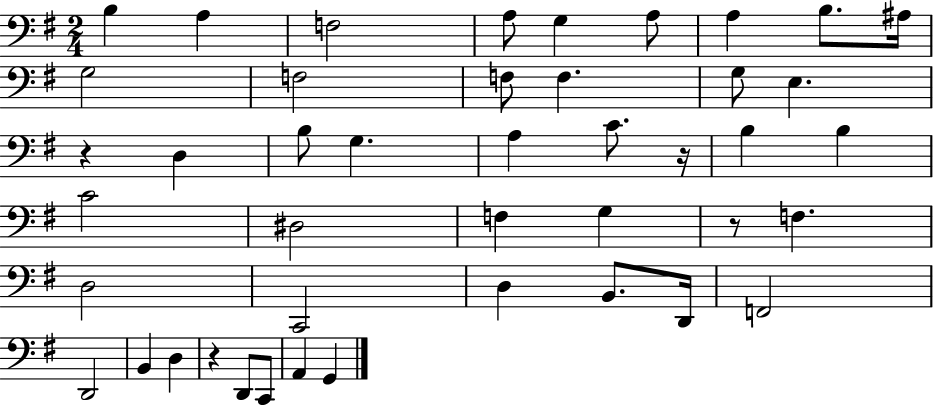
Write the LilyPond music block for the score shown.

{
  \clef bass
  \numericTimeSignature
  \time 2/4
  \key g \major
  b4 a4 | f2 | a8 g4 a8 | a4 b8. ais16 | \break g2 | f2 | f8 f4. | g8 e4. | \break r4 d4 | b8 g4. | a4 c'8. r16 | b4 b4 | \break c'2 | dis2 | f4 g4 | r8 f4. | \break d2 | c,2 | d4 b,8. d,16 | f,2 | \break d,2 | b,4 d4 | r4 d,8 c,8 | a,4 g,4 | \break \bar "|."
}